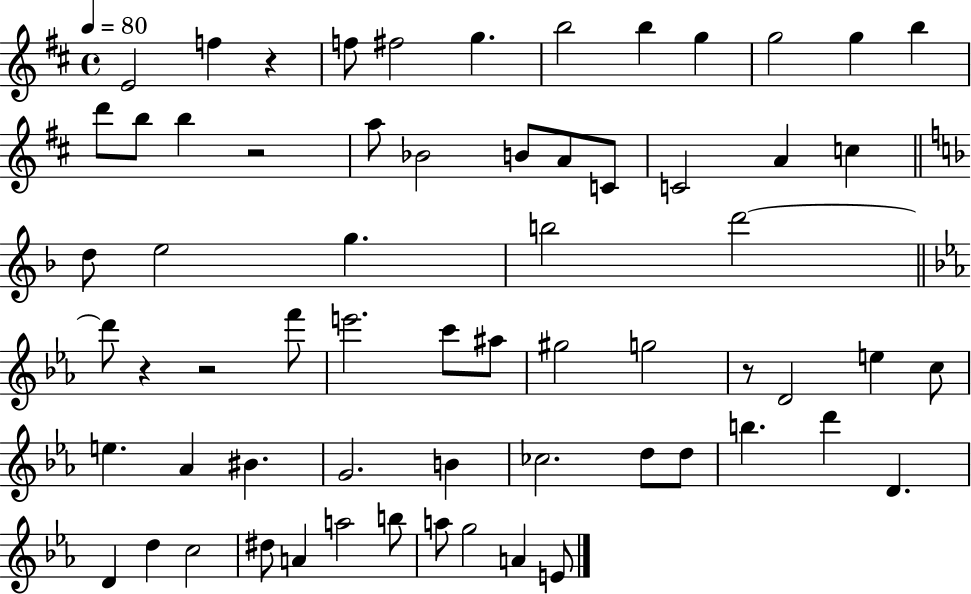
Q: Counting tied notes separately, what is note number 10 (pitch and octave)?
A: G5